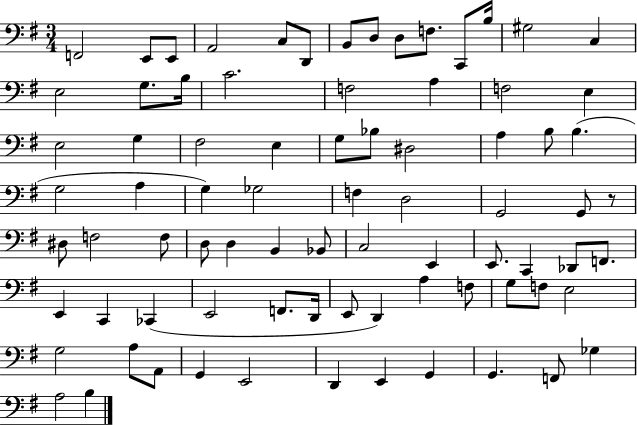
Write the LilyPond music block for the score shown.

{
  \clef bass
  \numericTimeSignature
  \time 3/4
  \key g \major
  f,2 e,8 e,8 | a,2 c8 d,8 | b,8 d8 d8 f8. c,8 b16 | gis2 c4 | \break e2 g8. b16 | c'2. | f2 a4 | f2 e4 | \break e2 g4 | fis2 e4 | g8 bes8 dis2 | a4 b8 b4.( | \break g2 a4 | g4) ges2 | f4 d2 | g,2 g,8 r8 | \break dis8 f2 f8 | d8 d4 b,4 bes,8 | c2 e,4 | e,8. c,4 des,8 f,8. | \break e,4 c,4 ces,4( | e,2 f,8. d,16 | e,8 d,4) a4 f8 | g8 f8 e2 | \break g2 a8 a,8 | g,4 e,2 | d,4 e,4 g,4 | g,4. f,8 ges4 | \break a2 b4 | \bar "|."
}